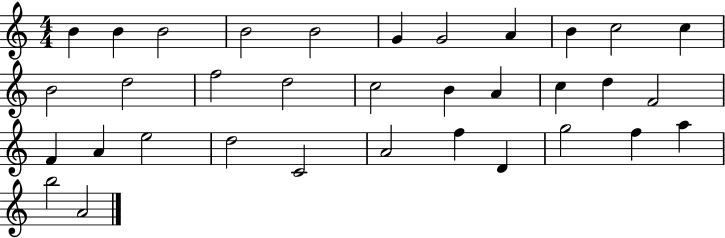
X:1
T:
M:4/4
L:1/8
K:C
B2 B2 B4 | B4 B4 | G2 G4 A2 | B2 c4 c2 |
B4 d4 | f4 d4 | c4 B2 A2 | c2 d2 F4 |
F2 A2 e4 | d4 C4 | A4 f2 D2 | g4 f2 a2 |
b4 A4 |]